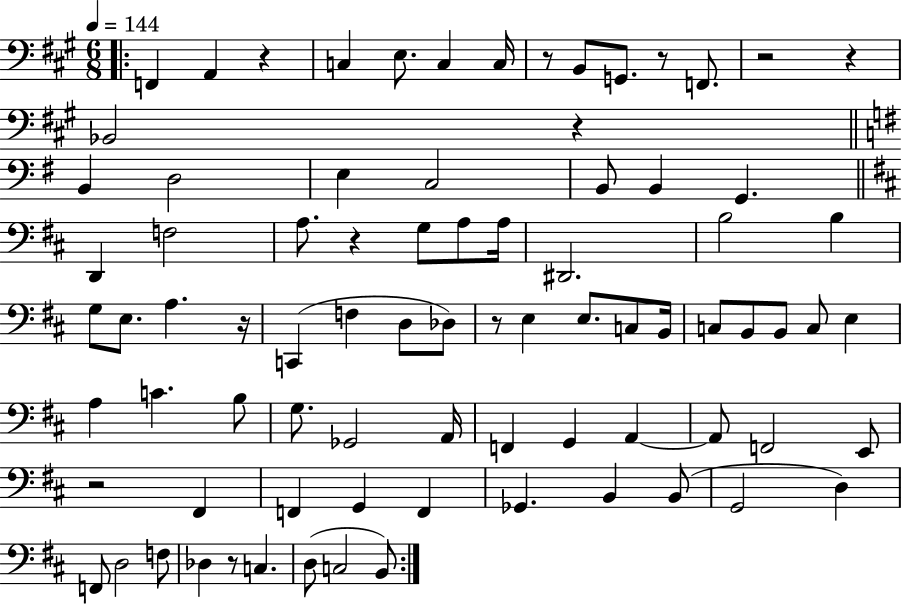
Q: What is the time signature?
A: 6/8